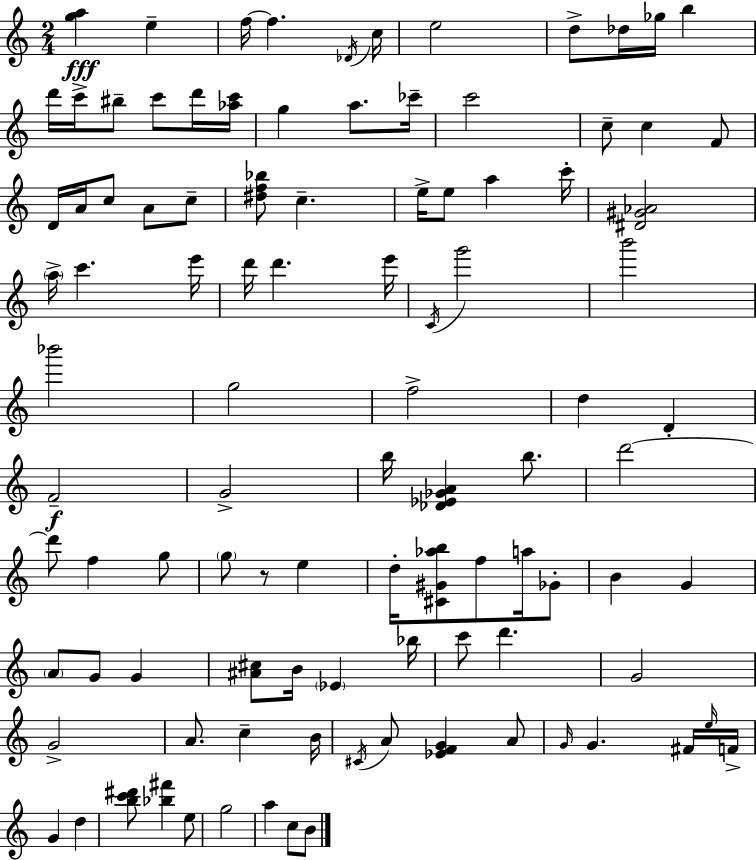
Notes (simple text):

[G5,A5]/q E5/q F5/s F5/q. {Db4/s} C5/s E5/h D5/e Db5/s Gb5/s B5/q D6/s C6/s B#5/e C6/e D6/s [Ab5,C6]/s G5/q A5/e. Cb6/s C6/h C5/e C5/q F4/e D4/s A4/s C5/e A4/e C5/e [D#5,F5,Bb5]/e C5/q. E5/s E5/e A5/q C6/s [D#4,G#4,Ab4]/h A5/s C6/q. E6/s D6/s D6/q. E6/s {C4/s} G6/h B6/h Bb6/h G5/h F5/h D5/q D4/q F4/h G4/h B5/s [Db4,Eb4,Gb4,A4]/q B5/e. D6/h D6/e F5/q G5/e G5/e R/e E5/q D5/s [C#4,G#4,Ab5,B5]/e F5/e A5/s Gb4/e B4/q G4/q A4/e G4/e G4/q [A#4,C#5]/e B4/s Eb4/q Bb5/s C6/e D6/q. G4/h G4/h A4/e. C5/q B4/s {C#4/s} A4/e [Eb4,F4,G4]/q A4/e {G4/s} G4/q. F#4/s {E5/s} F4/s G4/q D5/q [B5,C6,D#6]/e [Bb5,F#6]/q E5/e G5/h A5/q C5/e B4/e